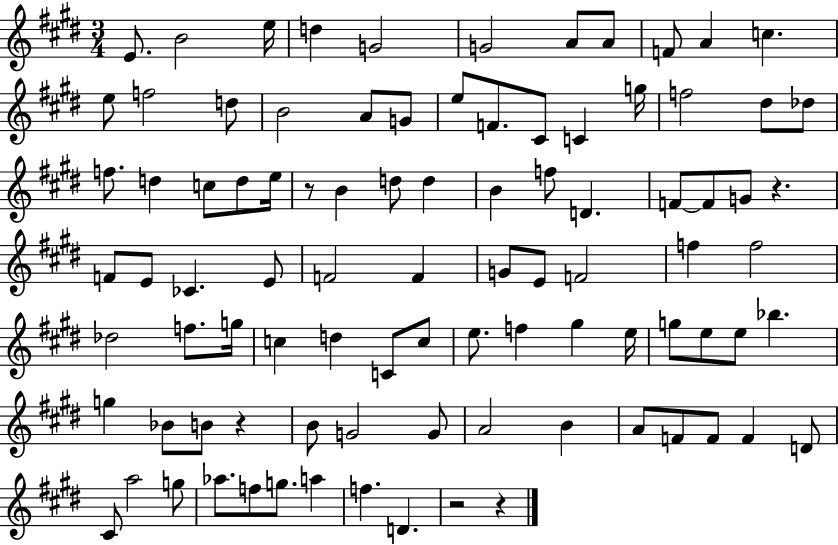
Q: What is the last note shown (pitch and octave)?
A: D4